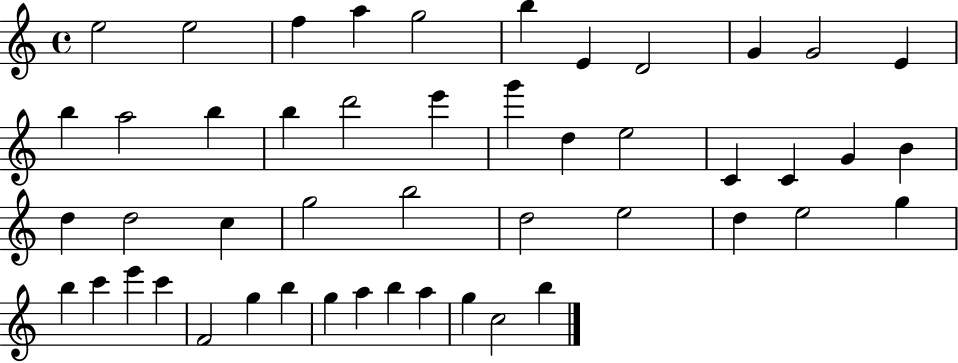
E5/h E5/h F5/q A5/q G5/h B5/q E4/q D4/h G4/q G4/h E4/q B5/q A5/h B5/q B5/q D6/h E6/q G6/q D5/q E5/h C4/q C4/q G4/q B4/q D5/q D5/h C5/q G5/h B5/h D5/h E5/h D5/q E5/h G5/q B5/q C6/q E6/q C6/q F4/h G5/q B5/q G5/q A5/q B5/q A5/q G5/q C5/h B5/q